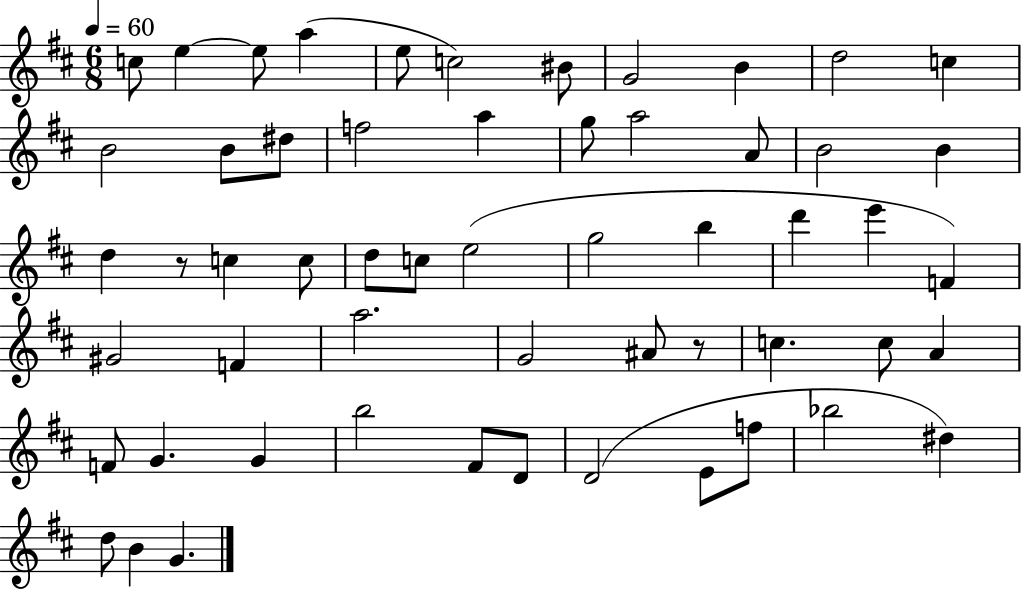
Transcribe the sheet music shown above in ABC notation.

X:1
T:
M:6/8
L:1/8
Q:1/4=60
K:D
=c e2- e (a2 | e =c4) ^B | G4 B2 | d4 =c2 |
B4 B ^d | =f4 a2 | g a4 A | B4 B2 |
d2 z =c2 =c | d =c (e4 | g4 b2 | d'2 e'2 =F2) |
^G4 =F2 | a6 | G4 ^A z | =c3 =c A2 |
=F G3 G2 | b4 F D | (D4 E =f | _b4 ^d2) |
d B2 G3 |]